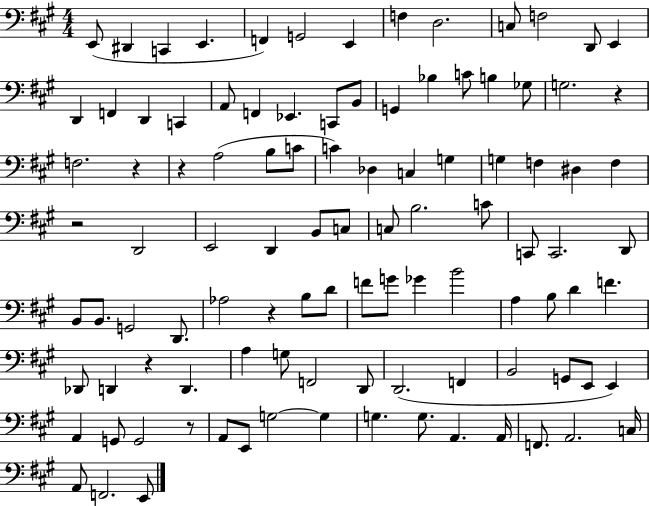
{
  \clef bass
  \numericTimeSignature
  \time 4/4
  \key a \major
  e,8( dis,4 c,4 e,4. | f,4) g,2 e,4 | f4 d2. | c8 f2 d,8 e,4 | \break d,4 f,4 d,4 c,4 | a,8 f,4 ees,4. c,8 b,8 | g,4 bes4 c'8 b4 ges8 | g2. r4 | \break f2. r4 | r4 a2( b8 c'8 | c'4) des4 c4 g4 | g4 f4 dis4 f4 | \break r2 d,2 | e,2 d,4 b,8 c8 | c8 b2. c'8 | c,8 c,2. d,8 | \break b,8 b,8. g,2 d,8. | aes2 r4 b8 d'8 | f'8 g'8 ges'4 b'2 | a4 b8 d'4 f'4. | \break des,8 d,4 r4 d,4. | a4 g8 f,2 d,8 | d,2.( f,4 | b,2 g,8 e,8 e,4) | \break a,4 g,8 g,2 r8 | a,8 e,8 g2~ g4 | g4. g8. a,4. a,16 | f,8. a,2. c16 | \break a,8 f,2. e,8 | \bar "|."
}